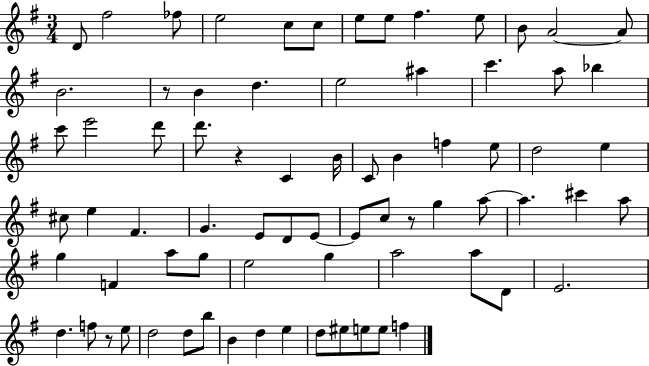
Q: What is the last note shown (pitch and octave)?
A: F5